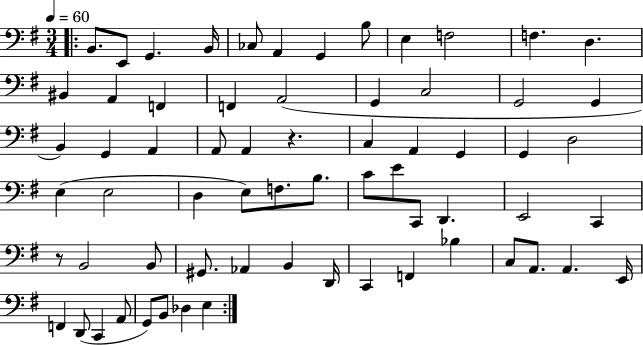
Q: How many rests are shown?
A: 2